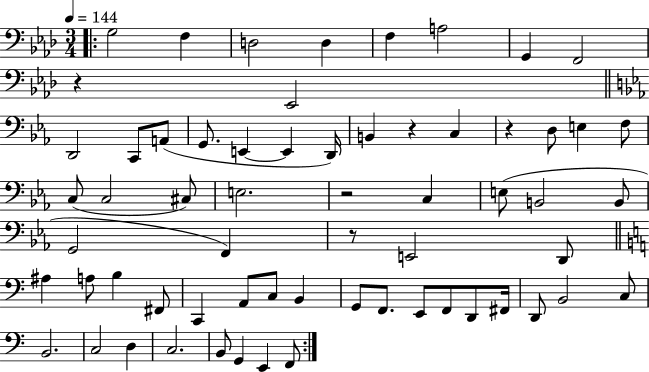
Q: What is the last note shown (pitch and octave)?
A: F2